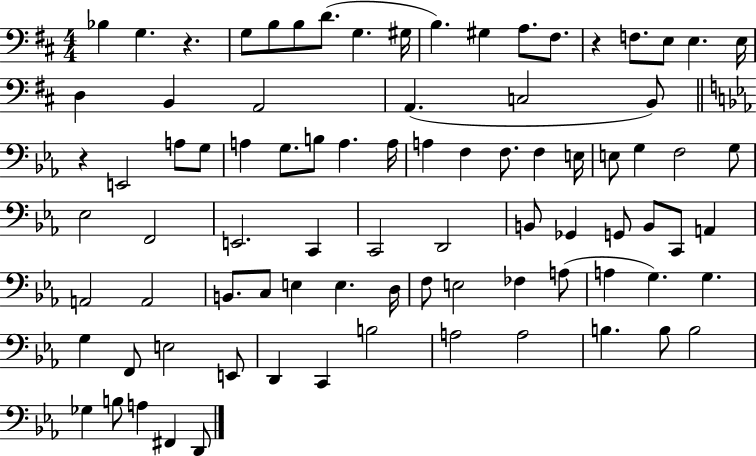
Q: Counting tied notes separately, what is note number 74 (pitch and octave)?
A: A3